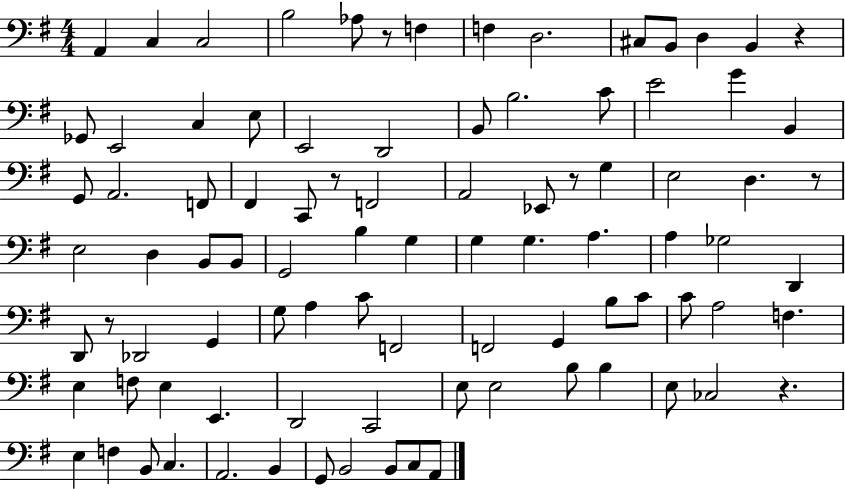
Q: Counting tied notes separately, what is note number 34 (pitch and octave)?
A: E3